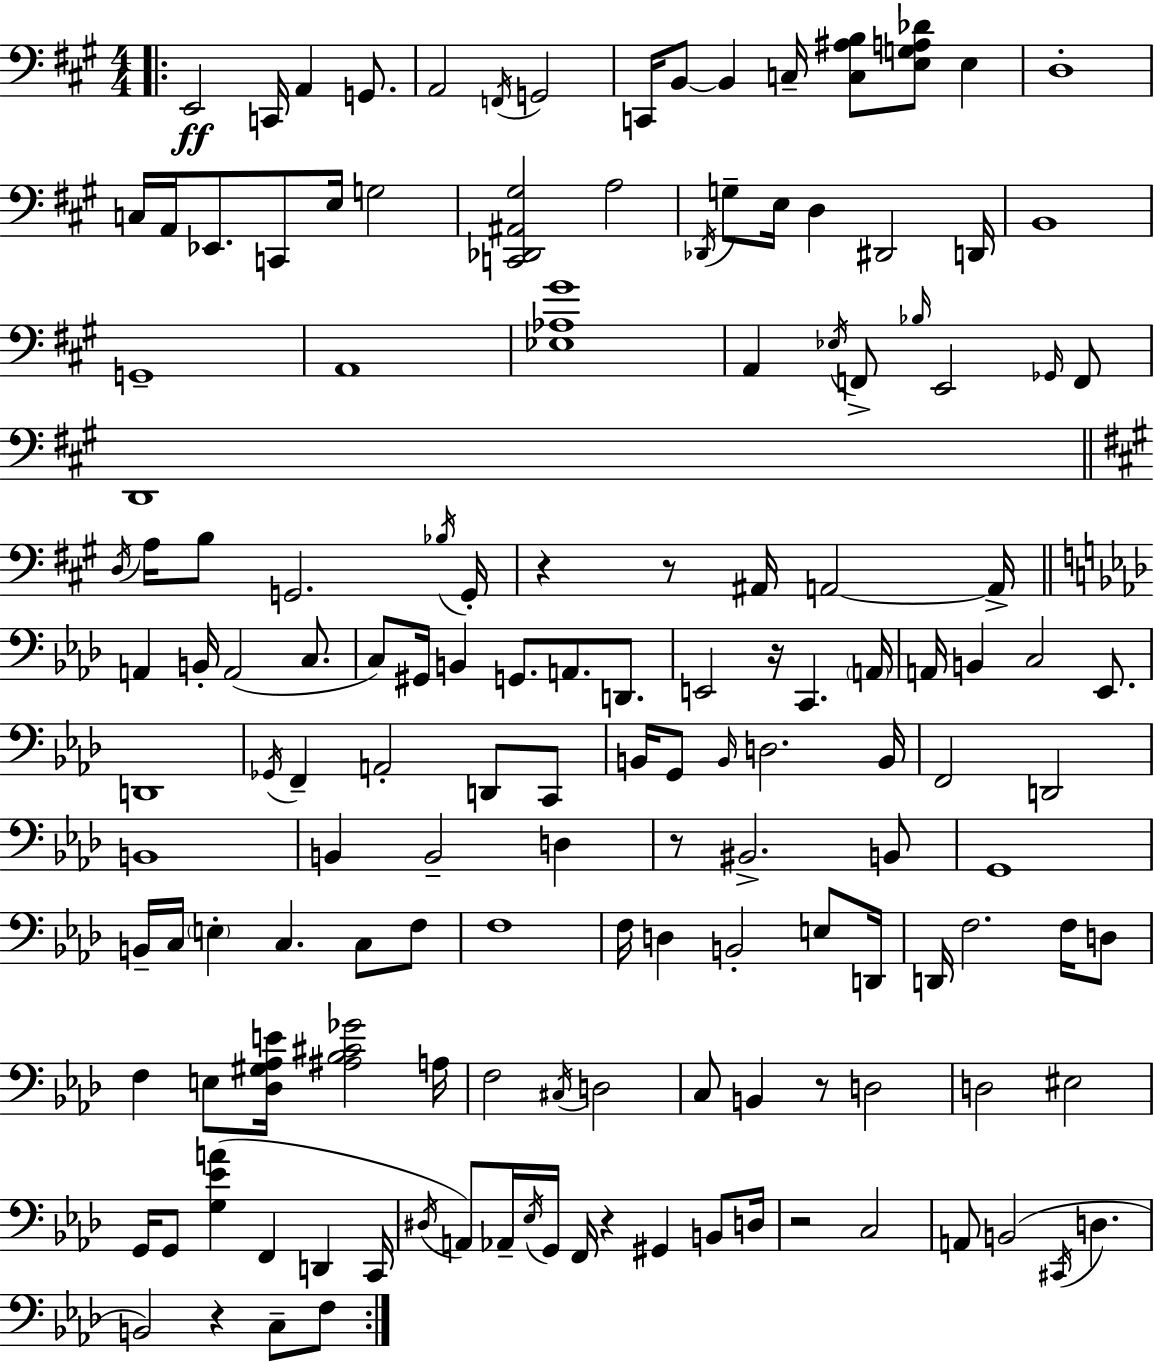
E2/h C2/s A2/q G2/e. A2/h {F2/s} G2/h C2/s B2/e B2/q C3/s [C3,A#3,B3]/e [E3,G3,A3,Db4]/e E3/q D3/w C3/s A2/s Eb2/e. C2/e E3/s G3/h [C2,Db2,A#2,G#3]/h A3/h {Db2/s} G3/e E3/s D3/q D#2/h D2/s B2/w G2/w A2/w [Eb3,Ab3,G#4]/w A2/q {Eb3/s} F2/e {Bb3/s} E2/h {Gb2/s} F2/e D2/w {D3/s} A3/s B3/e G2/h. {Bb3/s} G2/s R/q R/e A#2/s A2/h A2/s A2/q B2/s A2/h C3/e. C3/e G#2/s B2/q G2/e. A2/e. D2/e. E2/h R/s C2/q. A2/s A2/s B2/q C3/h Eb2/e. D2/w {Gb2/s} F2/q A2/h D2/e C2/e B2/s G2/e {B2/s} D3/h. B2/s F2/h D2/h B2/w B2/q B2/h D3/q R/e B#2/h. B2/e G2/w B2/s C3/s E3/q C3/q. C3/e F3/e F3/w F3/s D3/q B2/h E3/e D2/s D2/s F3/h. F3/s D3/e F3/q E3/e [Db3,G#3,Ab3,E4]/s [A#3,Bb3,C#4,Gb4]/h A3/s F3/h {C#3/s} D3/h C3/e B2/q R/e D3/h D3/h E#3/h G2/s G2/e [G3,Eb4,A4]/q F2/q D2/q C2/s {D#3/s} A2/e Ab2/s {Eb3/s} G2/s F2/s R/q G#2/q B2/e D3/s R/h C3/h A2/e B2/h {C#2/s} D3/q. B2/h R/q C3/e F3/e